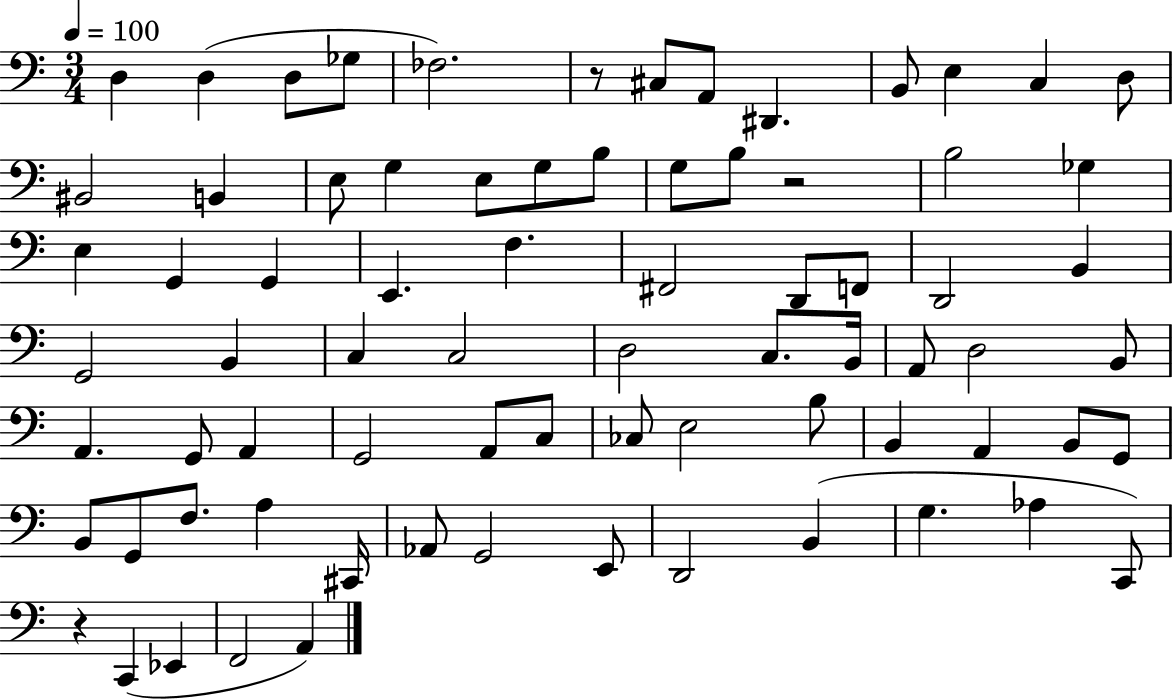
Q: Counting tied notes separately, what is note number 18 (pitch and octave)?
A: G3